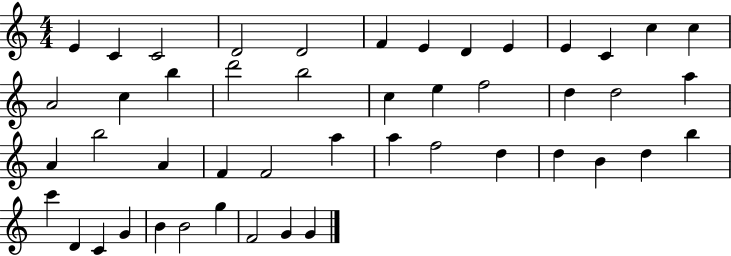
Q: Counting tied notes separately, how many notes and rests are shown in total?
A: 47